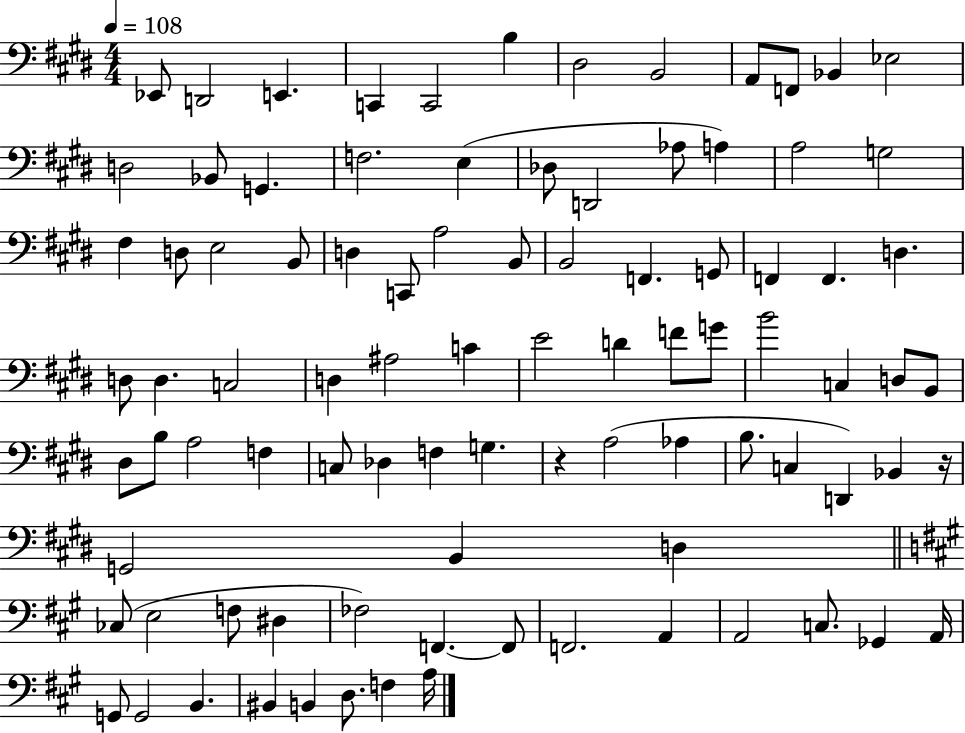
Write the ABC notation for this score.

X:1
T:
M:4/4
L:1/8
Q:1/4=108
K:E clef=bass
_E,, =D,,4 =E,,3 | =C,,2 =C,,4 B,2 | D,4 B,,4 | A,, =F,, _B,,2 _E,4 |
=D,4 _B,, =G,,3 | =F,6 (E,2 | _D, =D,,4 _A, =A,2) | A,4 =G,4 |
F,2 =D, E,4 B,, | =D,2 =C,, A,4 B,, | B,,4 =F,,3 =G,, | =F,,2 =F,,3 =D,3 |
=D, =D,3 =C,4 | =D,2 ^A,4 =C2 | E4 =D2 =F =G | B4 =C,2 =D, B,, |
D, B, A,4 =F,2 | =C, _D,2 =F,2 =G,3 | z2 (A,4 _A,2 | B,3/2 =C,2 =D,,2) _B,,2 z/2 |
=G,,4 B,,2 =D,2 ||
K:A clef=bass
(_C, E,4 =F, ^D,2 | _F,4) =F,,3- =F,, | =F,,6 A,,2 | A,,4 =C,3/2 _G,,2 A,,/2 |
=G,, =G,,4 B,,3 | ^B,,2 =B,,2 D,3/2 =F,2 A,/2 |]